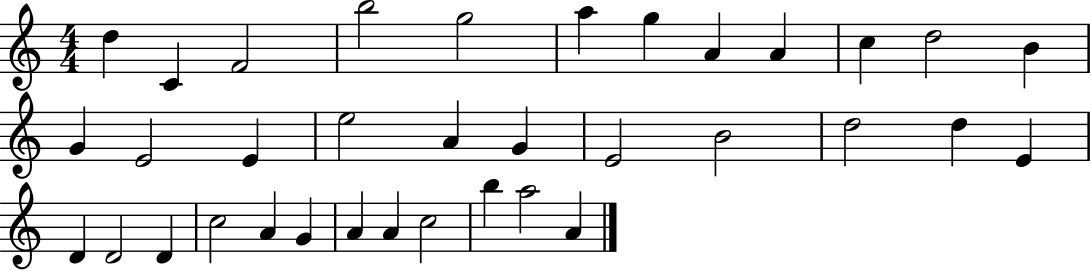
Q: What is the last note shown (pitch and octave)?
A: A4